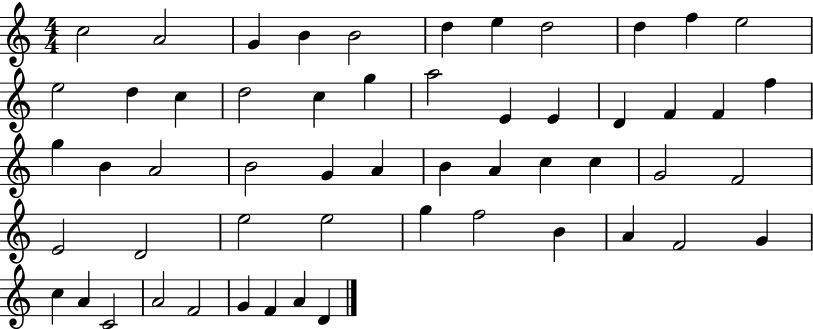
{
  \clef treble
  \numericTimeSignature
  \time 4/4
  \key c \major
  c''2 a'2 | g'4 b'4 b'2 | d''4 e''4 d''2 | d''4 f''4 e''2 | \break e''2 d''4 c''4 | d''2 c''4 g''4 | a''2 e'4 e'4 | d'4 f'4 f'4 f''4 | \break g''4 b'4 a'2 | b'2 g'4 a'4 | b'4 a'4 c''4 c''4 | g'2 f'2 | \break e'2 d'2 | e''2 e''2 | g''4 f''2 b'4 | a'4 f'2 g'4 | \break c''4 a'4 c'2 | a'2 f'2 | g'4 f'4 a'4 d'4 | \bar "|."
}